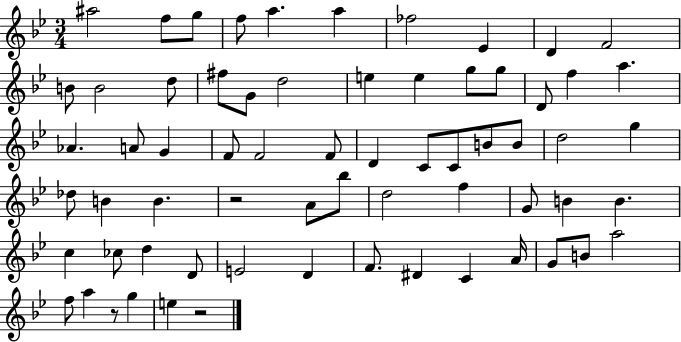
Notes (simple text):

A#5/h F5/e G5/e F5/e A5/q. A5/q Fb5/h Eb4/q D4/q F4/h B4/e B4/h D5/e F#5/e G4/e D5/h E5/q E5/q G5/e G5/e D4/e F5/q A5/q. Ab4/q. A4/e G4/q F4/e F4/h F4/e D4/q C4/e C4/e B4/e B4/e D5/h G5/q Db5/e B4/q B4/q. R/h A4/e Bb5/e D5/h F5/q G4/e B4/q B4/q. C5/q Cb5/e D5/q D4/e E4/h D4/q F4/e. D#4/q C4/q A4/s G4/e B4/e A5/h F5/e A5/q R/e G5/q E5/q R/h